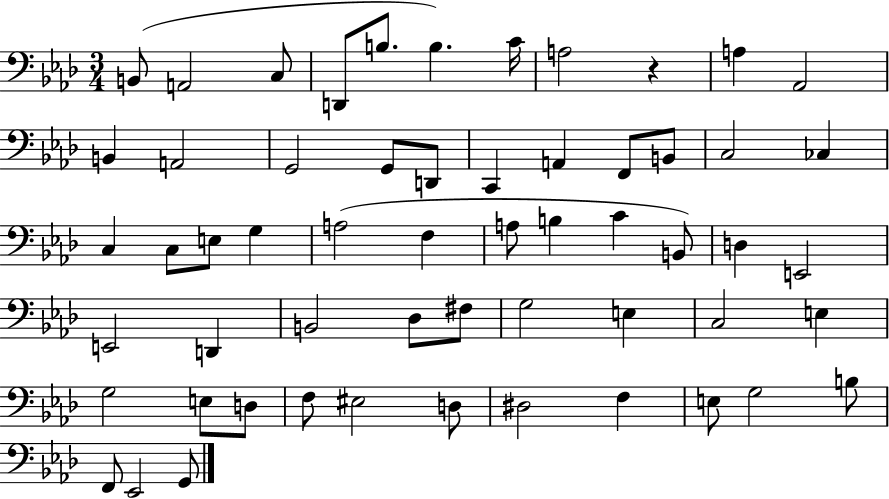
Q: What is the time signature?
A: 3/4